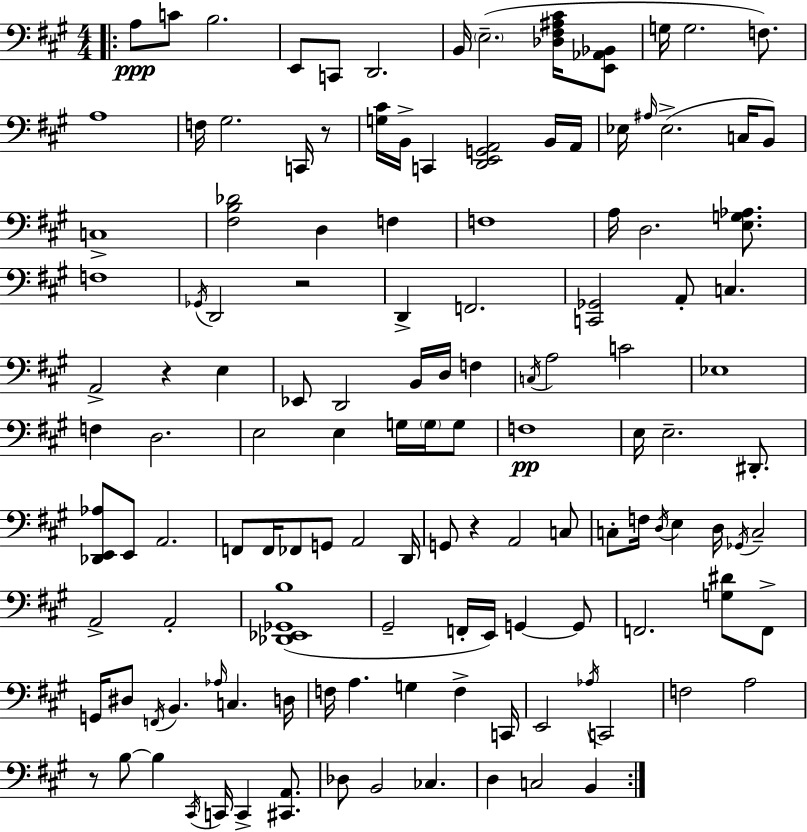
{
  \clef bass
  \numericTimeSignature
  \time 4/4
  \key a \major
  \repeat volta 2 { \bar ".|:" a8\ppp c'8 b2. | e,8 c,8 d,2. | b,16 \parenthesize e2.--( <des fis ais cis'>16 <e, aes, bes,>8 | g16 g2. f8.) | \break a1 | f16 gis2. c,16 r8 | <g cis'>16 b,16-> c,4 <d, e, g, a,>2 b,16 a,16 | ees16 \grace { ais16 }( ees2.-> c16 b,8) | \break c1-> | <fis b des'>2 d4 f4 | f1 | a16 d2. <e g aes>8. | \break f1 | \acciaccatura { ges,16 } d,2 r2 | d,4-> f,2. | <c, ges,>2 a,8-. c4. | \break a,2-> r4 e4 | ees,8 d,2 b,16 d16 f4 | \acciaccatura { c16 } a2 c'2 | ees1 | \break f4 d2. | e2 e4 g16 \parenthesize g16 g8 | f1\pp | e16 e2.-- dis,8.-. | \break <des, e, aes>8 e,8 a,2. | f,8 f,16 fes,8 g,8 a,2 d,16 | g,8 r4 a,2 c8 | c8-. f16 \acciaccatura { d16 } e4 d16 \acciaccatura { ges,16 } c2-- | \break a,2-> a,2-. | <des, ees, ges, b>1( | gis,2-- f,16-. e,16) g,4~ g,8 | f,2. <g dis'>8 f,8-> | \break g,16 dis8 \acciaccatura { f,16 } b,4. \grace { aes16 } c4. d16 | f16 a4. g4 f4-> c,16 | e,2 \acciaccatura { aes16 } c,2 | f2 a2 | \break r8 b8~ b4 \acciaccatura { cis,16 } c,16 c,4-> <cis, a,>8. | des8 b,2 ces4. | d4 c2 b,4 | }
}